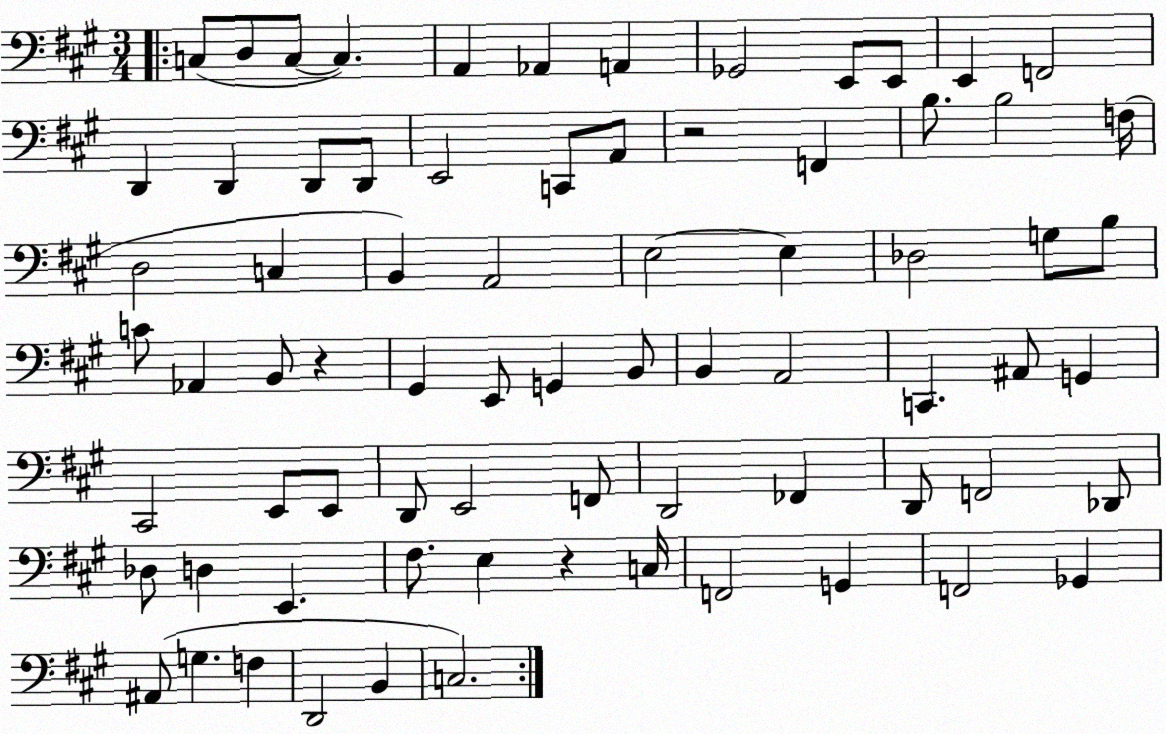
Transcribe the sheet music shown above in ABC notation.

X:1
T:
M:3/4
L:1/8
K:A clef=bass
|: (=C, D, =C,- =C,3) | A,,2 _A,,2 =A,,2 | _G,,4 E,, E,, | E,,2 =F,,4 |
D,,2 D,,2 D,, D,, | E,,4 =C,, A,, | z4 =F,,2 | B,3/2 B,4 (=F,/2 |
D,4 =C,2 | B,,2) A,,4 | E,4- E,2 | _D,4 =G, B, |
=C _A,,2 B,, z2 | G,,2 E,, =G,,2 B,, | B,,2 A,,4 | =C,,3 ^A,, =G,,2 |
C,,4 E,, E,, | D,, E,,4 =F,, | D,,4 _F,,2 | D,, =F,,4 _D,, |
_D, =D,2 E,,3 | F,3/2 E,2 z2 =C,/2 | =F,,4 =G,,2 | =F,,4 _G,,2 |
(^A,, =G,3 =F,2 | D,,4 B,,2 | =C,6) :|